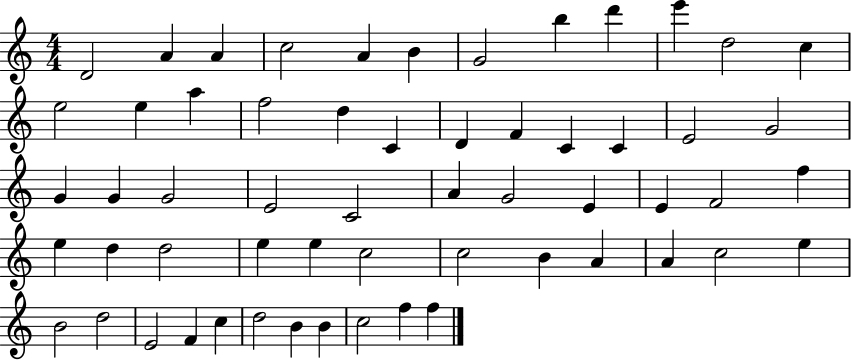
D4/h A4/q A4/q C5/h A4/q B4/q G4/h B5/q D6/q E6/q D5/h C5/q E5/h E5/q A5/q F5/h D5/q C4/q D4/q F4/q C4/q C4/q E4/h G4/h G4/q G4/q G4/h E4/h C4/h A4/q G4/h E4/q E4/q F4/h F5/q E5/q D5/q D5/h E5/q E5/q C5/h C5/h B4/q A4/q A4/q C5/h E5/q B4/h D5/h E4/h F4/q C5/q D5/h B4/q B4/q C5/h F5/q F5/q